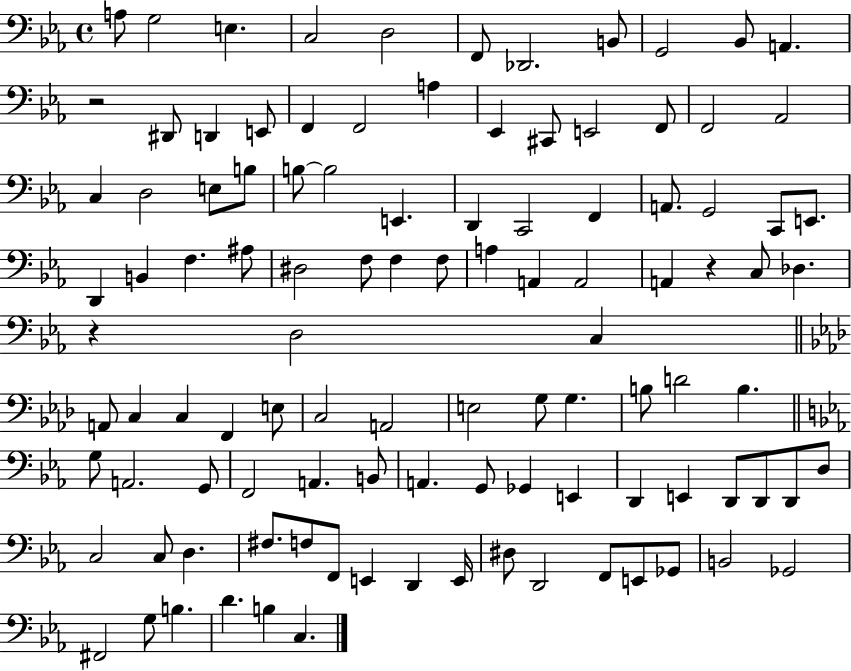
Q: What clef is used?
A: bass